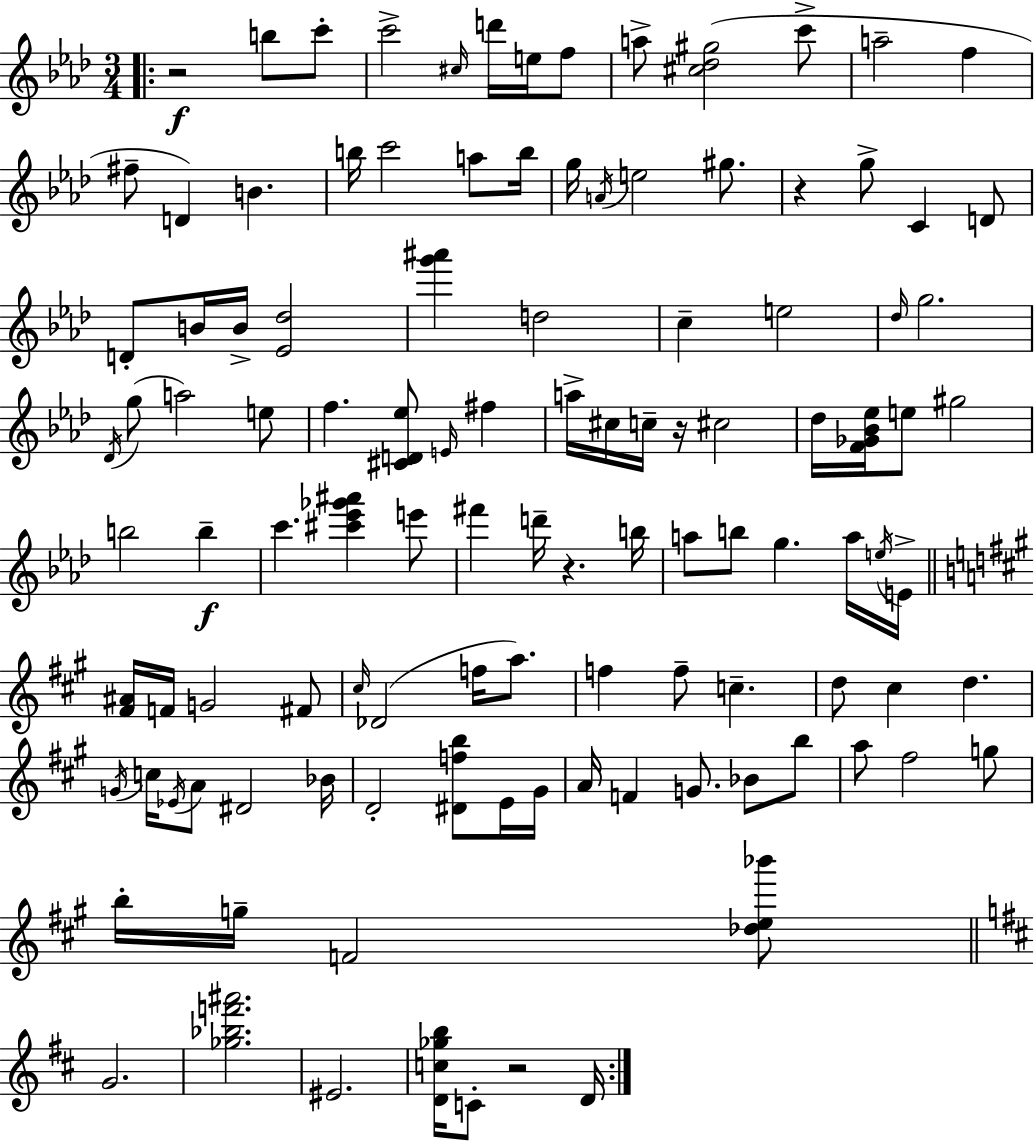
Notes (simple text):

R/h B5/e C6/e C6/h {C#5/s} D6/s E5/s F5/e A5/e [C#5,Db5,G#5]/h C6/e A5/h F5/q F#5/e D4/q B4/q. B5/s C6/h A5/e B5/s G5/s {A4/s} E5/h G#5/e. R/q G5/e C4/q D4/e D4/e B4/s B4/s [Eb4,Db5]/h [G6,A#6]/q D5/h C5/q E5/h {Db5/s} G5/h. {Db4/s} G5/e A5/h E5/e F5/q. [C#4,D4,Eb5]/e {E4/s} F#5/q A5/s C#5/s C5/s R/s C#5/h Db5/s [F4,Gb4,Bb4,Eb5]/s E5/e G#5/h B5/h B5/q C6/q. [C#6,Eb6,Gb6,A#6]/q E6/e F#6/q D6/s R/q. B5/s A5/e B5/e G5/q. A5/s {E5/s} E4/s [F#4,A#4]/s F4/s G4/h F#4/e {C#5/s} Db4/h F5/s A5/e. F5/q F5/e C5/q. D5/e C#5/q D5/q. {G4/s} C5/s {Eb4/s} A4/e D#4/h Bb4/s D4/h [D#4,F5,B5]/e E4/s G#4/s A4/s F4/q G4/e. Bb4/e B5/e A5/e F#5/h G5/e B5/s G5/s F4/h [Db5,E5,Bb6]/e G4/h. [Gb5,Bb5,F6,A#6]/h. E#4/h. [D4,C5,Gb5,B5]/s C4/e R/h D4/s